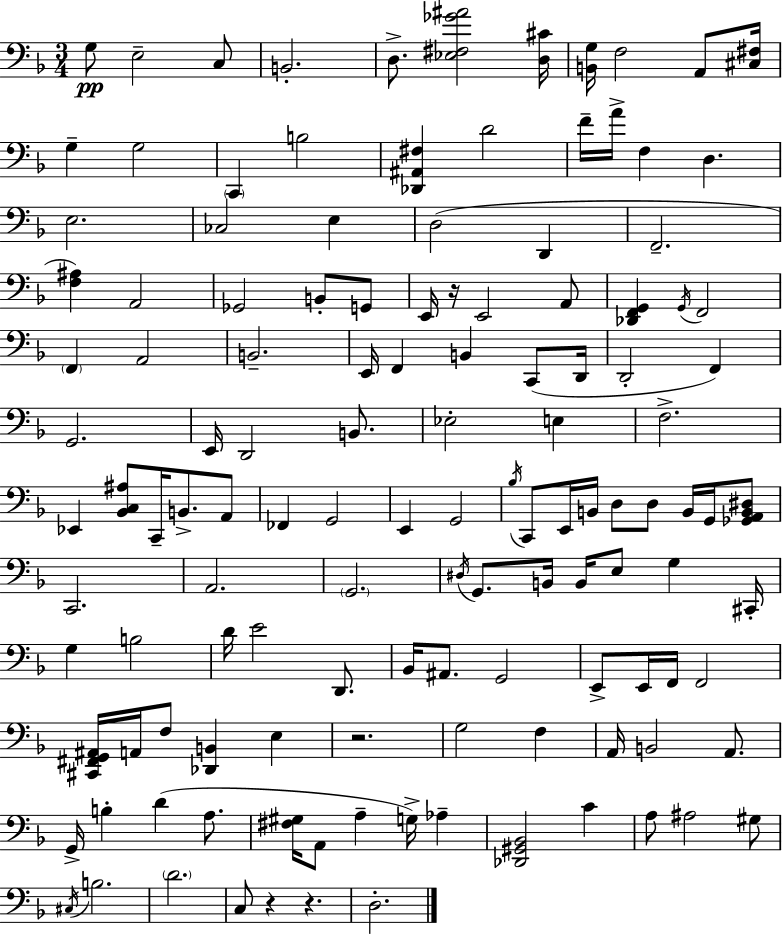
G3/e E3/h C3/e B2/h. D3/e. [Eb3,F#3,Gb4,A#4]/h [D3,C#4]/s [B2,G3]/s F3/h A2/e [C#3,F#3]/s G3/q G3/h C2/q B3/h [Db2,A#2,F#3]/q D4/h F4/s A4/s F3/q D3/q. E3/h. Cb3/h E3/q D3/h D2/q F2/h. [F3,A#3]/q A2/h Gb2/h B2/e G2/e E2/s R/s E2/h A2/e [Db2,F2,G2]/q {G2/s} F2/h F2/q A2/h B2/h. E2/s F2/q B2/q C2/e D2/s D2/h F2/q G2/h. E2/s D2/h B2/e. Eb3/h E3/q F3/h. Eb2/q [Bb2,C3,A#3]/e C2/s B2/e. A2/e Fb2/q G2/h E2/q G2/h {Bb3/s} C2/e E2/s B2/s D3/e D3/e B2/s G2/s [Gb2,A2,B2,D#3]/e C2/h. A2/h. G2/h. {D#3/s} G2/e. B2/s B2/s E3/e G3/q C#2/s G3/q B3/h D4/s E4/h D2/e. Bb2/s A#2/e. G2/h E2/e E2/s F2/s F2/h [C#2,F#2,G2,A#2]/s A2/s F3/e [Db2,B2]/q E3/q R/h. G3/h F3/q A2/s B2/h A2/e. G2/s B3/q D4/q A3/e. [F#3,G#3]/s A2/e A3/q G3/s Ab3/q [Db2,G#2,Bb2]/h C4/q A3/e A#3/h G#3/e {C#3/s} B3/h. D4/h. C3/e R/q R/q. D3/h.